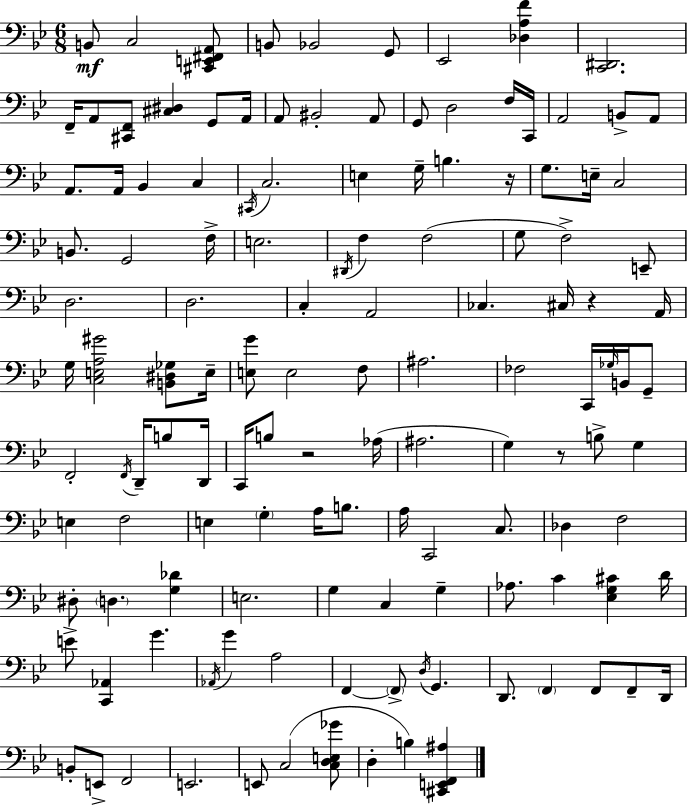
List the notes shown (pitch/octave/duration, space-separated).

B2/e C3/h [C#2,E2,F#2,A2]/e B2/e Bb2/h G2/e Eb2/h [Db3,A3,F4]/q [C2,D#2]/h. F2/s A2/e [C#2,F2]/e [C#3,D#3]/q G2/e A2/s A2/e B#2/h A2/e G2/e D3/h F3/s C2/s A2/h B2/e A2/e A2/e. A2/s Bb2/q C3/q {C#2/s} C3/h. E3/q G3/s B3/q. R/s G3/e. E3/s C3/h B2/e. G2/h F3/s E3/h. {D#2/s} F3/q F3/h G3/e F3/h E2/e D3/h. D3/h. C3/q A2/h Cb3/q. C#3/s R/q A2/s G3/s [C3,E3,A3,G#4]/h [B2,D#3,Gb3]/e E3/s [E3,G4]/e E3/h F3/e A#3/h. Fb3/h C2/s {Gb3/s} B2/s G2/e F2/h {F2/s} D2/s B3/e D2/s C2/s B3/e R/h Ab3/s A#3/h. G3/q R/e B3/e G3/q E3/q F3/h E3/q G3/q A3/s B3/e. A3/s C2/h C3/e. Db3/q F3/h D#3/e D3/q. [G3,Db4]/q E3/h. G3/q C3/q G3/q Ab3/e. C4/q [Eb3,G3,C#4]/q D4/s E4/e [C2,Ab2]/q G4/q. {Ab2/s} G4/q A3/h F2/q F2/e {D3/s} G2/q. D2/e. F2/q F2/e F2/e D2/s B2/e E2/e F2/h E2/h. E2/e C3/h [C3,D3,E3,Gb4]/e D3/q B3/q [C#2,E2,F2,A#3]/q